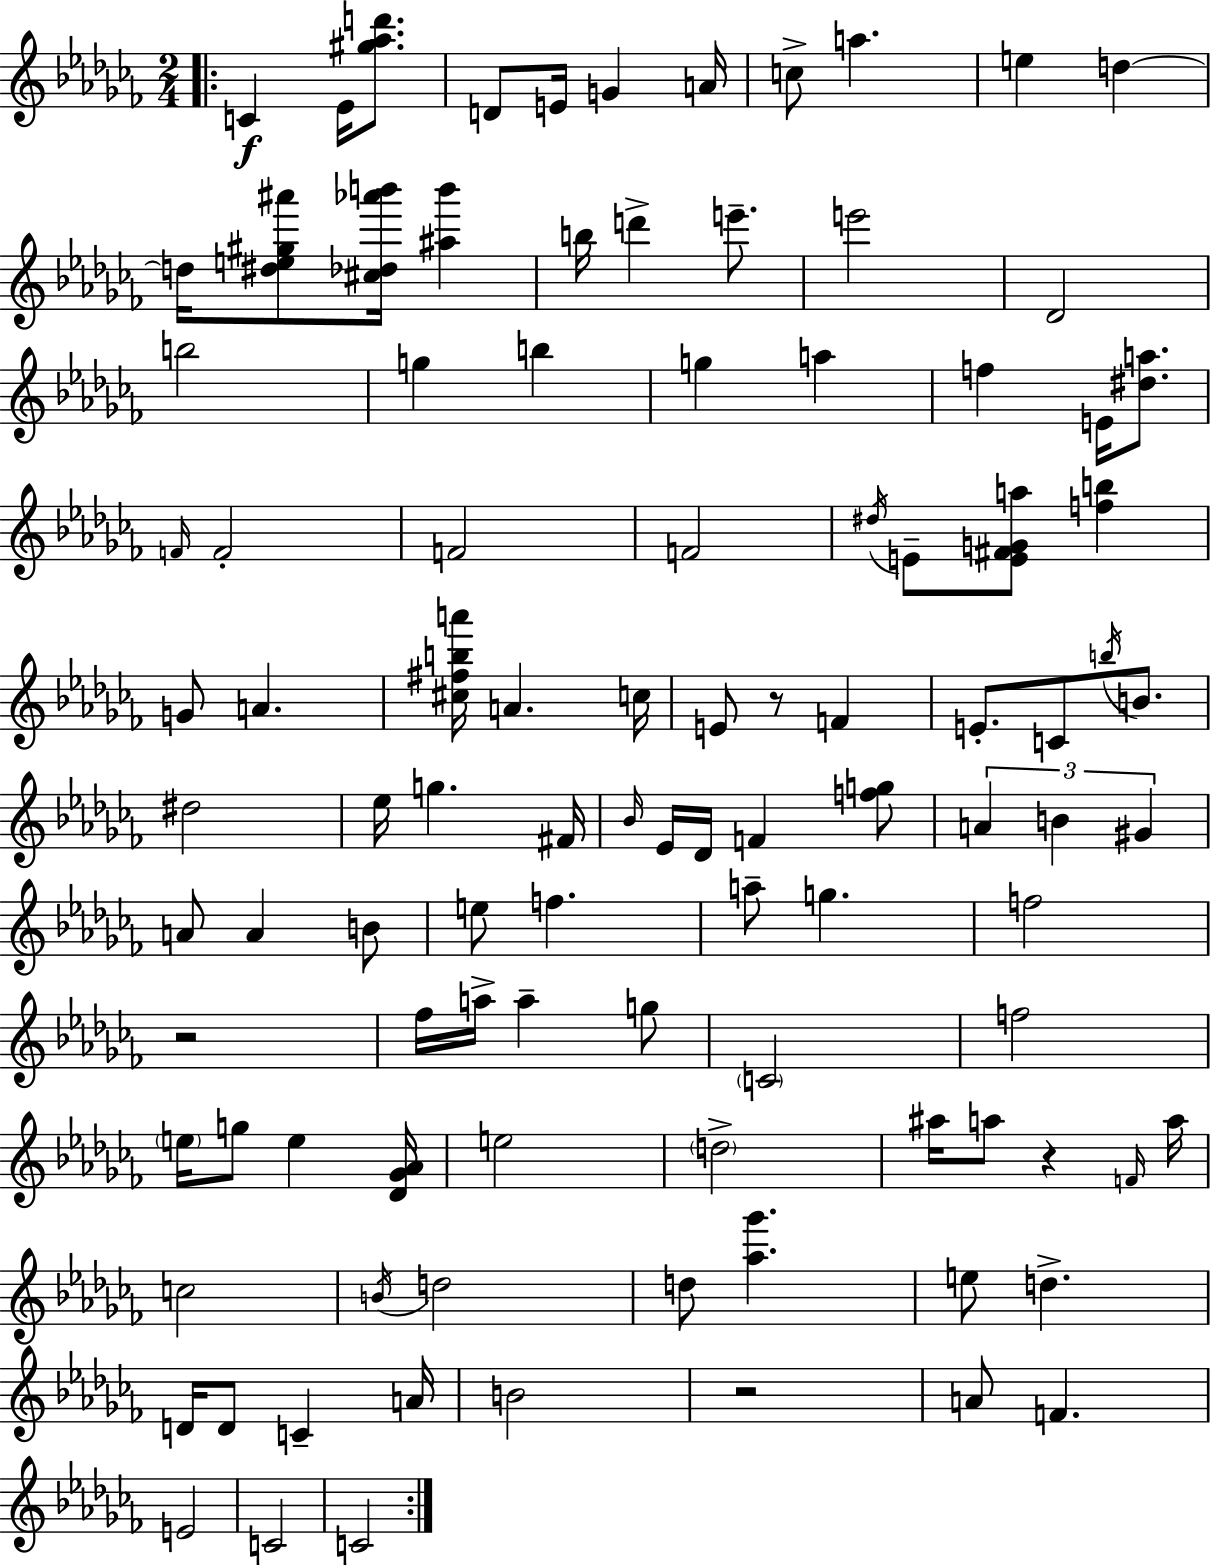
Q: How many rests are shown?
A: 4